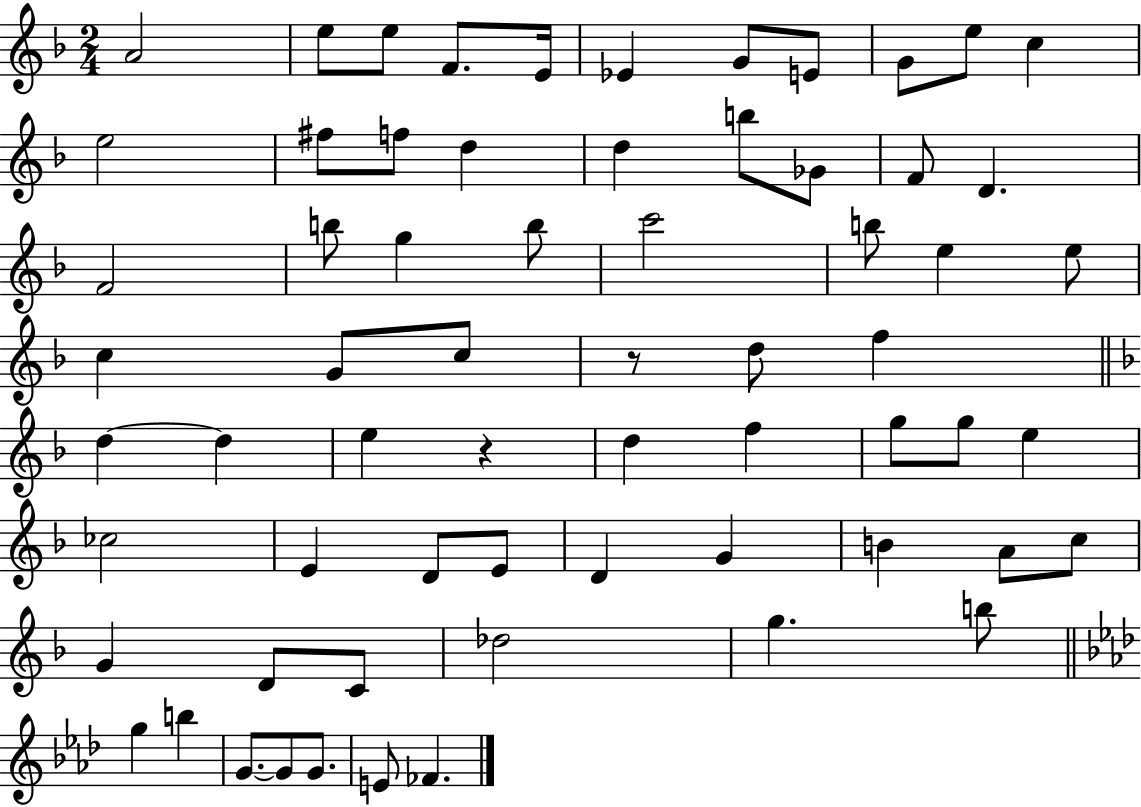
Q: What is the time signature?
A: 2/4